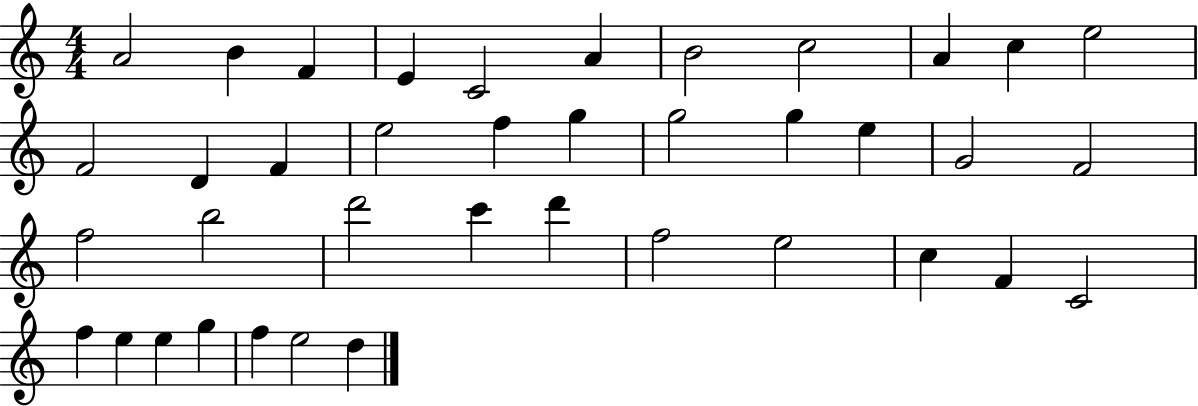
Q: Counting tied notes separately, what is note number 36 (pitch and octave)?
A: G5